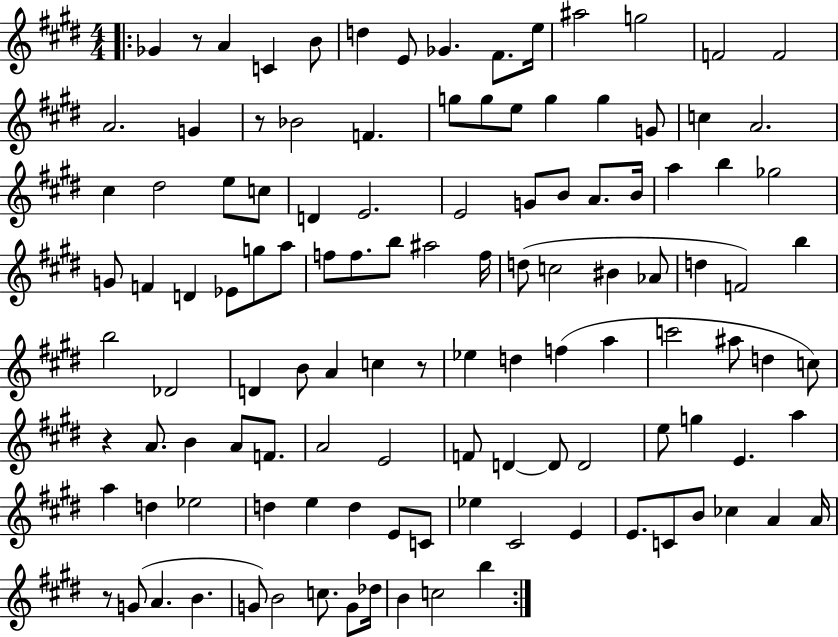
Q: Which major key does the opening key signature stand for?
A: E major